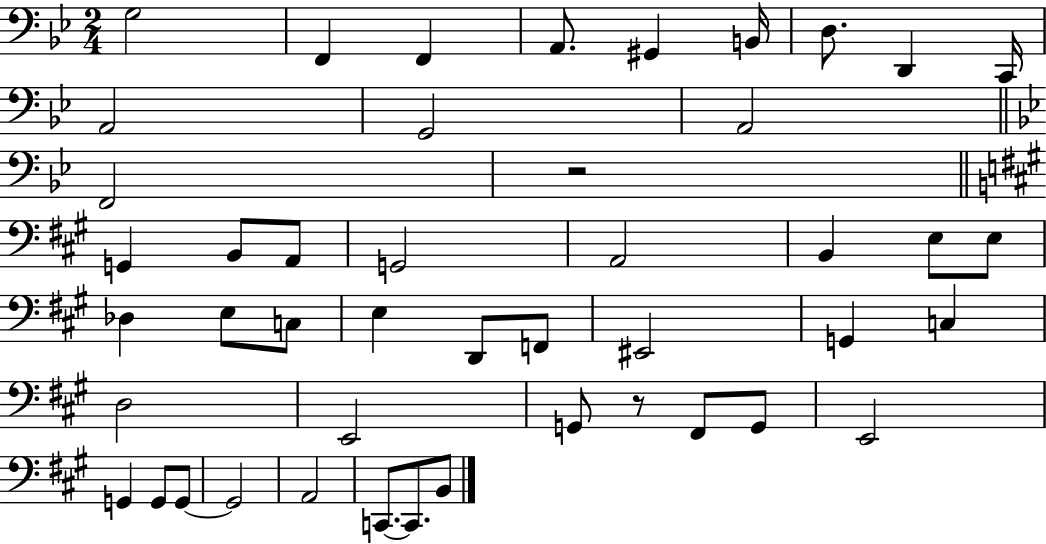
X:1
T:
M:2/4
L:1/8
K:Bb clef=bass
G,4 | F,,2 F,,2 | A,,3/2 ^G,,2 =B,,/2 | D,3/2 D,,2 C,,/2 |
A,,4 | G,,4 | A,,4 ||
K:Bb clef=bass
F,,4 | z4 ||
K:A clef=bass
=G,,2 B,, A,, | =G,,4 | A,,4 | B,,2 E, E, |
_D,2 E, =C, | E,2 D,, =F,, | ^E,,4 | =G,,2 =C,2 |
D,4 | E,,4 | =G,, z F,, =G,, | E,,4 |
=G,,2 =G,, =G,,- | =G,,4 | A,,4 | =C,,3/2- =C,,3/2 B,, |]